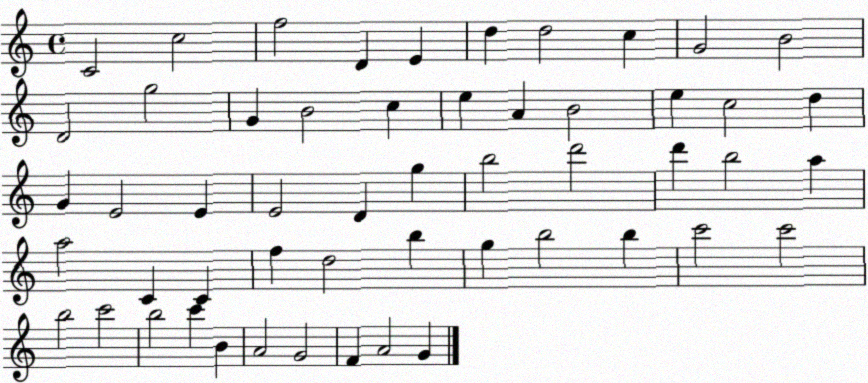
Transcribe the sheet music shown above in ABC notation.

X:1
T:
M:C
L:1/8
K:C
C4 c4 | f4 D2 E2 | d2 d4 c2 | G4 B4 |
D4 g4 | G2 B4 c2 | e2 A2 B4 | e2 c4 d2 |
G2 E4 E2 | E4 D2 g2 | b4 d'4 | d'2 b4 a2 |
a4 C2 C2 | f2 d4 b2 | g2 b4 b2 | c'4 c'4 |
b4 c'4 | b4 c'2 B2 | A4 G4 | F2 A4 G2 |]